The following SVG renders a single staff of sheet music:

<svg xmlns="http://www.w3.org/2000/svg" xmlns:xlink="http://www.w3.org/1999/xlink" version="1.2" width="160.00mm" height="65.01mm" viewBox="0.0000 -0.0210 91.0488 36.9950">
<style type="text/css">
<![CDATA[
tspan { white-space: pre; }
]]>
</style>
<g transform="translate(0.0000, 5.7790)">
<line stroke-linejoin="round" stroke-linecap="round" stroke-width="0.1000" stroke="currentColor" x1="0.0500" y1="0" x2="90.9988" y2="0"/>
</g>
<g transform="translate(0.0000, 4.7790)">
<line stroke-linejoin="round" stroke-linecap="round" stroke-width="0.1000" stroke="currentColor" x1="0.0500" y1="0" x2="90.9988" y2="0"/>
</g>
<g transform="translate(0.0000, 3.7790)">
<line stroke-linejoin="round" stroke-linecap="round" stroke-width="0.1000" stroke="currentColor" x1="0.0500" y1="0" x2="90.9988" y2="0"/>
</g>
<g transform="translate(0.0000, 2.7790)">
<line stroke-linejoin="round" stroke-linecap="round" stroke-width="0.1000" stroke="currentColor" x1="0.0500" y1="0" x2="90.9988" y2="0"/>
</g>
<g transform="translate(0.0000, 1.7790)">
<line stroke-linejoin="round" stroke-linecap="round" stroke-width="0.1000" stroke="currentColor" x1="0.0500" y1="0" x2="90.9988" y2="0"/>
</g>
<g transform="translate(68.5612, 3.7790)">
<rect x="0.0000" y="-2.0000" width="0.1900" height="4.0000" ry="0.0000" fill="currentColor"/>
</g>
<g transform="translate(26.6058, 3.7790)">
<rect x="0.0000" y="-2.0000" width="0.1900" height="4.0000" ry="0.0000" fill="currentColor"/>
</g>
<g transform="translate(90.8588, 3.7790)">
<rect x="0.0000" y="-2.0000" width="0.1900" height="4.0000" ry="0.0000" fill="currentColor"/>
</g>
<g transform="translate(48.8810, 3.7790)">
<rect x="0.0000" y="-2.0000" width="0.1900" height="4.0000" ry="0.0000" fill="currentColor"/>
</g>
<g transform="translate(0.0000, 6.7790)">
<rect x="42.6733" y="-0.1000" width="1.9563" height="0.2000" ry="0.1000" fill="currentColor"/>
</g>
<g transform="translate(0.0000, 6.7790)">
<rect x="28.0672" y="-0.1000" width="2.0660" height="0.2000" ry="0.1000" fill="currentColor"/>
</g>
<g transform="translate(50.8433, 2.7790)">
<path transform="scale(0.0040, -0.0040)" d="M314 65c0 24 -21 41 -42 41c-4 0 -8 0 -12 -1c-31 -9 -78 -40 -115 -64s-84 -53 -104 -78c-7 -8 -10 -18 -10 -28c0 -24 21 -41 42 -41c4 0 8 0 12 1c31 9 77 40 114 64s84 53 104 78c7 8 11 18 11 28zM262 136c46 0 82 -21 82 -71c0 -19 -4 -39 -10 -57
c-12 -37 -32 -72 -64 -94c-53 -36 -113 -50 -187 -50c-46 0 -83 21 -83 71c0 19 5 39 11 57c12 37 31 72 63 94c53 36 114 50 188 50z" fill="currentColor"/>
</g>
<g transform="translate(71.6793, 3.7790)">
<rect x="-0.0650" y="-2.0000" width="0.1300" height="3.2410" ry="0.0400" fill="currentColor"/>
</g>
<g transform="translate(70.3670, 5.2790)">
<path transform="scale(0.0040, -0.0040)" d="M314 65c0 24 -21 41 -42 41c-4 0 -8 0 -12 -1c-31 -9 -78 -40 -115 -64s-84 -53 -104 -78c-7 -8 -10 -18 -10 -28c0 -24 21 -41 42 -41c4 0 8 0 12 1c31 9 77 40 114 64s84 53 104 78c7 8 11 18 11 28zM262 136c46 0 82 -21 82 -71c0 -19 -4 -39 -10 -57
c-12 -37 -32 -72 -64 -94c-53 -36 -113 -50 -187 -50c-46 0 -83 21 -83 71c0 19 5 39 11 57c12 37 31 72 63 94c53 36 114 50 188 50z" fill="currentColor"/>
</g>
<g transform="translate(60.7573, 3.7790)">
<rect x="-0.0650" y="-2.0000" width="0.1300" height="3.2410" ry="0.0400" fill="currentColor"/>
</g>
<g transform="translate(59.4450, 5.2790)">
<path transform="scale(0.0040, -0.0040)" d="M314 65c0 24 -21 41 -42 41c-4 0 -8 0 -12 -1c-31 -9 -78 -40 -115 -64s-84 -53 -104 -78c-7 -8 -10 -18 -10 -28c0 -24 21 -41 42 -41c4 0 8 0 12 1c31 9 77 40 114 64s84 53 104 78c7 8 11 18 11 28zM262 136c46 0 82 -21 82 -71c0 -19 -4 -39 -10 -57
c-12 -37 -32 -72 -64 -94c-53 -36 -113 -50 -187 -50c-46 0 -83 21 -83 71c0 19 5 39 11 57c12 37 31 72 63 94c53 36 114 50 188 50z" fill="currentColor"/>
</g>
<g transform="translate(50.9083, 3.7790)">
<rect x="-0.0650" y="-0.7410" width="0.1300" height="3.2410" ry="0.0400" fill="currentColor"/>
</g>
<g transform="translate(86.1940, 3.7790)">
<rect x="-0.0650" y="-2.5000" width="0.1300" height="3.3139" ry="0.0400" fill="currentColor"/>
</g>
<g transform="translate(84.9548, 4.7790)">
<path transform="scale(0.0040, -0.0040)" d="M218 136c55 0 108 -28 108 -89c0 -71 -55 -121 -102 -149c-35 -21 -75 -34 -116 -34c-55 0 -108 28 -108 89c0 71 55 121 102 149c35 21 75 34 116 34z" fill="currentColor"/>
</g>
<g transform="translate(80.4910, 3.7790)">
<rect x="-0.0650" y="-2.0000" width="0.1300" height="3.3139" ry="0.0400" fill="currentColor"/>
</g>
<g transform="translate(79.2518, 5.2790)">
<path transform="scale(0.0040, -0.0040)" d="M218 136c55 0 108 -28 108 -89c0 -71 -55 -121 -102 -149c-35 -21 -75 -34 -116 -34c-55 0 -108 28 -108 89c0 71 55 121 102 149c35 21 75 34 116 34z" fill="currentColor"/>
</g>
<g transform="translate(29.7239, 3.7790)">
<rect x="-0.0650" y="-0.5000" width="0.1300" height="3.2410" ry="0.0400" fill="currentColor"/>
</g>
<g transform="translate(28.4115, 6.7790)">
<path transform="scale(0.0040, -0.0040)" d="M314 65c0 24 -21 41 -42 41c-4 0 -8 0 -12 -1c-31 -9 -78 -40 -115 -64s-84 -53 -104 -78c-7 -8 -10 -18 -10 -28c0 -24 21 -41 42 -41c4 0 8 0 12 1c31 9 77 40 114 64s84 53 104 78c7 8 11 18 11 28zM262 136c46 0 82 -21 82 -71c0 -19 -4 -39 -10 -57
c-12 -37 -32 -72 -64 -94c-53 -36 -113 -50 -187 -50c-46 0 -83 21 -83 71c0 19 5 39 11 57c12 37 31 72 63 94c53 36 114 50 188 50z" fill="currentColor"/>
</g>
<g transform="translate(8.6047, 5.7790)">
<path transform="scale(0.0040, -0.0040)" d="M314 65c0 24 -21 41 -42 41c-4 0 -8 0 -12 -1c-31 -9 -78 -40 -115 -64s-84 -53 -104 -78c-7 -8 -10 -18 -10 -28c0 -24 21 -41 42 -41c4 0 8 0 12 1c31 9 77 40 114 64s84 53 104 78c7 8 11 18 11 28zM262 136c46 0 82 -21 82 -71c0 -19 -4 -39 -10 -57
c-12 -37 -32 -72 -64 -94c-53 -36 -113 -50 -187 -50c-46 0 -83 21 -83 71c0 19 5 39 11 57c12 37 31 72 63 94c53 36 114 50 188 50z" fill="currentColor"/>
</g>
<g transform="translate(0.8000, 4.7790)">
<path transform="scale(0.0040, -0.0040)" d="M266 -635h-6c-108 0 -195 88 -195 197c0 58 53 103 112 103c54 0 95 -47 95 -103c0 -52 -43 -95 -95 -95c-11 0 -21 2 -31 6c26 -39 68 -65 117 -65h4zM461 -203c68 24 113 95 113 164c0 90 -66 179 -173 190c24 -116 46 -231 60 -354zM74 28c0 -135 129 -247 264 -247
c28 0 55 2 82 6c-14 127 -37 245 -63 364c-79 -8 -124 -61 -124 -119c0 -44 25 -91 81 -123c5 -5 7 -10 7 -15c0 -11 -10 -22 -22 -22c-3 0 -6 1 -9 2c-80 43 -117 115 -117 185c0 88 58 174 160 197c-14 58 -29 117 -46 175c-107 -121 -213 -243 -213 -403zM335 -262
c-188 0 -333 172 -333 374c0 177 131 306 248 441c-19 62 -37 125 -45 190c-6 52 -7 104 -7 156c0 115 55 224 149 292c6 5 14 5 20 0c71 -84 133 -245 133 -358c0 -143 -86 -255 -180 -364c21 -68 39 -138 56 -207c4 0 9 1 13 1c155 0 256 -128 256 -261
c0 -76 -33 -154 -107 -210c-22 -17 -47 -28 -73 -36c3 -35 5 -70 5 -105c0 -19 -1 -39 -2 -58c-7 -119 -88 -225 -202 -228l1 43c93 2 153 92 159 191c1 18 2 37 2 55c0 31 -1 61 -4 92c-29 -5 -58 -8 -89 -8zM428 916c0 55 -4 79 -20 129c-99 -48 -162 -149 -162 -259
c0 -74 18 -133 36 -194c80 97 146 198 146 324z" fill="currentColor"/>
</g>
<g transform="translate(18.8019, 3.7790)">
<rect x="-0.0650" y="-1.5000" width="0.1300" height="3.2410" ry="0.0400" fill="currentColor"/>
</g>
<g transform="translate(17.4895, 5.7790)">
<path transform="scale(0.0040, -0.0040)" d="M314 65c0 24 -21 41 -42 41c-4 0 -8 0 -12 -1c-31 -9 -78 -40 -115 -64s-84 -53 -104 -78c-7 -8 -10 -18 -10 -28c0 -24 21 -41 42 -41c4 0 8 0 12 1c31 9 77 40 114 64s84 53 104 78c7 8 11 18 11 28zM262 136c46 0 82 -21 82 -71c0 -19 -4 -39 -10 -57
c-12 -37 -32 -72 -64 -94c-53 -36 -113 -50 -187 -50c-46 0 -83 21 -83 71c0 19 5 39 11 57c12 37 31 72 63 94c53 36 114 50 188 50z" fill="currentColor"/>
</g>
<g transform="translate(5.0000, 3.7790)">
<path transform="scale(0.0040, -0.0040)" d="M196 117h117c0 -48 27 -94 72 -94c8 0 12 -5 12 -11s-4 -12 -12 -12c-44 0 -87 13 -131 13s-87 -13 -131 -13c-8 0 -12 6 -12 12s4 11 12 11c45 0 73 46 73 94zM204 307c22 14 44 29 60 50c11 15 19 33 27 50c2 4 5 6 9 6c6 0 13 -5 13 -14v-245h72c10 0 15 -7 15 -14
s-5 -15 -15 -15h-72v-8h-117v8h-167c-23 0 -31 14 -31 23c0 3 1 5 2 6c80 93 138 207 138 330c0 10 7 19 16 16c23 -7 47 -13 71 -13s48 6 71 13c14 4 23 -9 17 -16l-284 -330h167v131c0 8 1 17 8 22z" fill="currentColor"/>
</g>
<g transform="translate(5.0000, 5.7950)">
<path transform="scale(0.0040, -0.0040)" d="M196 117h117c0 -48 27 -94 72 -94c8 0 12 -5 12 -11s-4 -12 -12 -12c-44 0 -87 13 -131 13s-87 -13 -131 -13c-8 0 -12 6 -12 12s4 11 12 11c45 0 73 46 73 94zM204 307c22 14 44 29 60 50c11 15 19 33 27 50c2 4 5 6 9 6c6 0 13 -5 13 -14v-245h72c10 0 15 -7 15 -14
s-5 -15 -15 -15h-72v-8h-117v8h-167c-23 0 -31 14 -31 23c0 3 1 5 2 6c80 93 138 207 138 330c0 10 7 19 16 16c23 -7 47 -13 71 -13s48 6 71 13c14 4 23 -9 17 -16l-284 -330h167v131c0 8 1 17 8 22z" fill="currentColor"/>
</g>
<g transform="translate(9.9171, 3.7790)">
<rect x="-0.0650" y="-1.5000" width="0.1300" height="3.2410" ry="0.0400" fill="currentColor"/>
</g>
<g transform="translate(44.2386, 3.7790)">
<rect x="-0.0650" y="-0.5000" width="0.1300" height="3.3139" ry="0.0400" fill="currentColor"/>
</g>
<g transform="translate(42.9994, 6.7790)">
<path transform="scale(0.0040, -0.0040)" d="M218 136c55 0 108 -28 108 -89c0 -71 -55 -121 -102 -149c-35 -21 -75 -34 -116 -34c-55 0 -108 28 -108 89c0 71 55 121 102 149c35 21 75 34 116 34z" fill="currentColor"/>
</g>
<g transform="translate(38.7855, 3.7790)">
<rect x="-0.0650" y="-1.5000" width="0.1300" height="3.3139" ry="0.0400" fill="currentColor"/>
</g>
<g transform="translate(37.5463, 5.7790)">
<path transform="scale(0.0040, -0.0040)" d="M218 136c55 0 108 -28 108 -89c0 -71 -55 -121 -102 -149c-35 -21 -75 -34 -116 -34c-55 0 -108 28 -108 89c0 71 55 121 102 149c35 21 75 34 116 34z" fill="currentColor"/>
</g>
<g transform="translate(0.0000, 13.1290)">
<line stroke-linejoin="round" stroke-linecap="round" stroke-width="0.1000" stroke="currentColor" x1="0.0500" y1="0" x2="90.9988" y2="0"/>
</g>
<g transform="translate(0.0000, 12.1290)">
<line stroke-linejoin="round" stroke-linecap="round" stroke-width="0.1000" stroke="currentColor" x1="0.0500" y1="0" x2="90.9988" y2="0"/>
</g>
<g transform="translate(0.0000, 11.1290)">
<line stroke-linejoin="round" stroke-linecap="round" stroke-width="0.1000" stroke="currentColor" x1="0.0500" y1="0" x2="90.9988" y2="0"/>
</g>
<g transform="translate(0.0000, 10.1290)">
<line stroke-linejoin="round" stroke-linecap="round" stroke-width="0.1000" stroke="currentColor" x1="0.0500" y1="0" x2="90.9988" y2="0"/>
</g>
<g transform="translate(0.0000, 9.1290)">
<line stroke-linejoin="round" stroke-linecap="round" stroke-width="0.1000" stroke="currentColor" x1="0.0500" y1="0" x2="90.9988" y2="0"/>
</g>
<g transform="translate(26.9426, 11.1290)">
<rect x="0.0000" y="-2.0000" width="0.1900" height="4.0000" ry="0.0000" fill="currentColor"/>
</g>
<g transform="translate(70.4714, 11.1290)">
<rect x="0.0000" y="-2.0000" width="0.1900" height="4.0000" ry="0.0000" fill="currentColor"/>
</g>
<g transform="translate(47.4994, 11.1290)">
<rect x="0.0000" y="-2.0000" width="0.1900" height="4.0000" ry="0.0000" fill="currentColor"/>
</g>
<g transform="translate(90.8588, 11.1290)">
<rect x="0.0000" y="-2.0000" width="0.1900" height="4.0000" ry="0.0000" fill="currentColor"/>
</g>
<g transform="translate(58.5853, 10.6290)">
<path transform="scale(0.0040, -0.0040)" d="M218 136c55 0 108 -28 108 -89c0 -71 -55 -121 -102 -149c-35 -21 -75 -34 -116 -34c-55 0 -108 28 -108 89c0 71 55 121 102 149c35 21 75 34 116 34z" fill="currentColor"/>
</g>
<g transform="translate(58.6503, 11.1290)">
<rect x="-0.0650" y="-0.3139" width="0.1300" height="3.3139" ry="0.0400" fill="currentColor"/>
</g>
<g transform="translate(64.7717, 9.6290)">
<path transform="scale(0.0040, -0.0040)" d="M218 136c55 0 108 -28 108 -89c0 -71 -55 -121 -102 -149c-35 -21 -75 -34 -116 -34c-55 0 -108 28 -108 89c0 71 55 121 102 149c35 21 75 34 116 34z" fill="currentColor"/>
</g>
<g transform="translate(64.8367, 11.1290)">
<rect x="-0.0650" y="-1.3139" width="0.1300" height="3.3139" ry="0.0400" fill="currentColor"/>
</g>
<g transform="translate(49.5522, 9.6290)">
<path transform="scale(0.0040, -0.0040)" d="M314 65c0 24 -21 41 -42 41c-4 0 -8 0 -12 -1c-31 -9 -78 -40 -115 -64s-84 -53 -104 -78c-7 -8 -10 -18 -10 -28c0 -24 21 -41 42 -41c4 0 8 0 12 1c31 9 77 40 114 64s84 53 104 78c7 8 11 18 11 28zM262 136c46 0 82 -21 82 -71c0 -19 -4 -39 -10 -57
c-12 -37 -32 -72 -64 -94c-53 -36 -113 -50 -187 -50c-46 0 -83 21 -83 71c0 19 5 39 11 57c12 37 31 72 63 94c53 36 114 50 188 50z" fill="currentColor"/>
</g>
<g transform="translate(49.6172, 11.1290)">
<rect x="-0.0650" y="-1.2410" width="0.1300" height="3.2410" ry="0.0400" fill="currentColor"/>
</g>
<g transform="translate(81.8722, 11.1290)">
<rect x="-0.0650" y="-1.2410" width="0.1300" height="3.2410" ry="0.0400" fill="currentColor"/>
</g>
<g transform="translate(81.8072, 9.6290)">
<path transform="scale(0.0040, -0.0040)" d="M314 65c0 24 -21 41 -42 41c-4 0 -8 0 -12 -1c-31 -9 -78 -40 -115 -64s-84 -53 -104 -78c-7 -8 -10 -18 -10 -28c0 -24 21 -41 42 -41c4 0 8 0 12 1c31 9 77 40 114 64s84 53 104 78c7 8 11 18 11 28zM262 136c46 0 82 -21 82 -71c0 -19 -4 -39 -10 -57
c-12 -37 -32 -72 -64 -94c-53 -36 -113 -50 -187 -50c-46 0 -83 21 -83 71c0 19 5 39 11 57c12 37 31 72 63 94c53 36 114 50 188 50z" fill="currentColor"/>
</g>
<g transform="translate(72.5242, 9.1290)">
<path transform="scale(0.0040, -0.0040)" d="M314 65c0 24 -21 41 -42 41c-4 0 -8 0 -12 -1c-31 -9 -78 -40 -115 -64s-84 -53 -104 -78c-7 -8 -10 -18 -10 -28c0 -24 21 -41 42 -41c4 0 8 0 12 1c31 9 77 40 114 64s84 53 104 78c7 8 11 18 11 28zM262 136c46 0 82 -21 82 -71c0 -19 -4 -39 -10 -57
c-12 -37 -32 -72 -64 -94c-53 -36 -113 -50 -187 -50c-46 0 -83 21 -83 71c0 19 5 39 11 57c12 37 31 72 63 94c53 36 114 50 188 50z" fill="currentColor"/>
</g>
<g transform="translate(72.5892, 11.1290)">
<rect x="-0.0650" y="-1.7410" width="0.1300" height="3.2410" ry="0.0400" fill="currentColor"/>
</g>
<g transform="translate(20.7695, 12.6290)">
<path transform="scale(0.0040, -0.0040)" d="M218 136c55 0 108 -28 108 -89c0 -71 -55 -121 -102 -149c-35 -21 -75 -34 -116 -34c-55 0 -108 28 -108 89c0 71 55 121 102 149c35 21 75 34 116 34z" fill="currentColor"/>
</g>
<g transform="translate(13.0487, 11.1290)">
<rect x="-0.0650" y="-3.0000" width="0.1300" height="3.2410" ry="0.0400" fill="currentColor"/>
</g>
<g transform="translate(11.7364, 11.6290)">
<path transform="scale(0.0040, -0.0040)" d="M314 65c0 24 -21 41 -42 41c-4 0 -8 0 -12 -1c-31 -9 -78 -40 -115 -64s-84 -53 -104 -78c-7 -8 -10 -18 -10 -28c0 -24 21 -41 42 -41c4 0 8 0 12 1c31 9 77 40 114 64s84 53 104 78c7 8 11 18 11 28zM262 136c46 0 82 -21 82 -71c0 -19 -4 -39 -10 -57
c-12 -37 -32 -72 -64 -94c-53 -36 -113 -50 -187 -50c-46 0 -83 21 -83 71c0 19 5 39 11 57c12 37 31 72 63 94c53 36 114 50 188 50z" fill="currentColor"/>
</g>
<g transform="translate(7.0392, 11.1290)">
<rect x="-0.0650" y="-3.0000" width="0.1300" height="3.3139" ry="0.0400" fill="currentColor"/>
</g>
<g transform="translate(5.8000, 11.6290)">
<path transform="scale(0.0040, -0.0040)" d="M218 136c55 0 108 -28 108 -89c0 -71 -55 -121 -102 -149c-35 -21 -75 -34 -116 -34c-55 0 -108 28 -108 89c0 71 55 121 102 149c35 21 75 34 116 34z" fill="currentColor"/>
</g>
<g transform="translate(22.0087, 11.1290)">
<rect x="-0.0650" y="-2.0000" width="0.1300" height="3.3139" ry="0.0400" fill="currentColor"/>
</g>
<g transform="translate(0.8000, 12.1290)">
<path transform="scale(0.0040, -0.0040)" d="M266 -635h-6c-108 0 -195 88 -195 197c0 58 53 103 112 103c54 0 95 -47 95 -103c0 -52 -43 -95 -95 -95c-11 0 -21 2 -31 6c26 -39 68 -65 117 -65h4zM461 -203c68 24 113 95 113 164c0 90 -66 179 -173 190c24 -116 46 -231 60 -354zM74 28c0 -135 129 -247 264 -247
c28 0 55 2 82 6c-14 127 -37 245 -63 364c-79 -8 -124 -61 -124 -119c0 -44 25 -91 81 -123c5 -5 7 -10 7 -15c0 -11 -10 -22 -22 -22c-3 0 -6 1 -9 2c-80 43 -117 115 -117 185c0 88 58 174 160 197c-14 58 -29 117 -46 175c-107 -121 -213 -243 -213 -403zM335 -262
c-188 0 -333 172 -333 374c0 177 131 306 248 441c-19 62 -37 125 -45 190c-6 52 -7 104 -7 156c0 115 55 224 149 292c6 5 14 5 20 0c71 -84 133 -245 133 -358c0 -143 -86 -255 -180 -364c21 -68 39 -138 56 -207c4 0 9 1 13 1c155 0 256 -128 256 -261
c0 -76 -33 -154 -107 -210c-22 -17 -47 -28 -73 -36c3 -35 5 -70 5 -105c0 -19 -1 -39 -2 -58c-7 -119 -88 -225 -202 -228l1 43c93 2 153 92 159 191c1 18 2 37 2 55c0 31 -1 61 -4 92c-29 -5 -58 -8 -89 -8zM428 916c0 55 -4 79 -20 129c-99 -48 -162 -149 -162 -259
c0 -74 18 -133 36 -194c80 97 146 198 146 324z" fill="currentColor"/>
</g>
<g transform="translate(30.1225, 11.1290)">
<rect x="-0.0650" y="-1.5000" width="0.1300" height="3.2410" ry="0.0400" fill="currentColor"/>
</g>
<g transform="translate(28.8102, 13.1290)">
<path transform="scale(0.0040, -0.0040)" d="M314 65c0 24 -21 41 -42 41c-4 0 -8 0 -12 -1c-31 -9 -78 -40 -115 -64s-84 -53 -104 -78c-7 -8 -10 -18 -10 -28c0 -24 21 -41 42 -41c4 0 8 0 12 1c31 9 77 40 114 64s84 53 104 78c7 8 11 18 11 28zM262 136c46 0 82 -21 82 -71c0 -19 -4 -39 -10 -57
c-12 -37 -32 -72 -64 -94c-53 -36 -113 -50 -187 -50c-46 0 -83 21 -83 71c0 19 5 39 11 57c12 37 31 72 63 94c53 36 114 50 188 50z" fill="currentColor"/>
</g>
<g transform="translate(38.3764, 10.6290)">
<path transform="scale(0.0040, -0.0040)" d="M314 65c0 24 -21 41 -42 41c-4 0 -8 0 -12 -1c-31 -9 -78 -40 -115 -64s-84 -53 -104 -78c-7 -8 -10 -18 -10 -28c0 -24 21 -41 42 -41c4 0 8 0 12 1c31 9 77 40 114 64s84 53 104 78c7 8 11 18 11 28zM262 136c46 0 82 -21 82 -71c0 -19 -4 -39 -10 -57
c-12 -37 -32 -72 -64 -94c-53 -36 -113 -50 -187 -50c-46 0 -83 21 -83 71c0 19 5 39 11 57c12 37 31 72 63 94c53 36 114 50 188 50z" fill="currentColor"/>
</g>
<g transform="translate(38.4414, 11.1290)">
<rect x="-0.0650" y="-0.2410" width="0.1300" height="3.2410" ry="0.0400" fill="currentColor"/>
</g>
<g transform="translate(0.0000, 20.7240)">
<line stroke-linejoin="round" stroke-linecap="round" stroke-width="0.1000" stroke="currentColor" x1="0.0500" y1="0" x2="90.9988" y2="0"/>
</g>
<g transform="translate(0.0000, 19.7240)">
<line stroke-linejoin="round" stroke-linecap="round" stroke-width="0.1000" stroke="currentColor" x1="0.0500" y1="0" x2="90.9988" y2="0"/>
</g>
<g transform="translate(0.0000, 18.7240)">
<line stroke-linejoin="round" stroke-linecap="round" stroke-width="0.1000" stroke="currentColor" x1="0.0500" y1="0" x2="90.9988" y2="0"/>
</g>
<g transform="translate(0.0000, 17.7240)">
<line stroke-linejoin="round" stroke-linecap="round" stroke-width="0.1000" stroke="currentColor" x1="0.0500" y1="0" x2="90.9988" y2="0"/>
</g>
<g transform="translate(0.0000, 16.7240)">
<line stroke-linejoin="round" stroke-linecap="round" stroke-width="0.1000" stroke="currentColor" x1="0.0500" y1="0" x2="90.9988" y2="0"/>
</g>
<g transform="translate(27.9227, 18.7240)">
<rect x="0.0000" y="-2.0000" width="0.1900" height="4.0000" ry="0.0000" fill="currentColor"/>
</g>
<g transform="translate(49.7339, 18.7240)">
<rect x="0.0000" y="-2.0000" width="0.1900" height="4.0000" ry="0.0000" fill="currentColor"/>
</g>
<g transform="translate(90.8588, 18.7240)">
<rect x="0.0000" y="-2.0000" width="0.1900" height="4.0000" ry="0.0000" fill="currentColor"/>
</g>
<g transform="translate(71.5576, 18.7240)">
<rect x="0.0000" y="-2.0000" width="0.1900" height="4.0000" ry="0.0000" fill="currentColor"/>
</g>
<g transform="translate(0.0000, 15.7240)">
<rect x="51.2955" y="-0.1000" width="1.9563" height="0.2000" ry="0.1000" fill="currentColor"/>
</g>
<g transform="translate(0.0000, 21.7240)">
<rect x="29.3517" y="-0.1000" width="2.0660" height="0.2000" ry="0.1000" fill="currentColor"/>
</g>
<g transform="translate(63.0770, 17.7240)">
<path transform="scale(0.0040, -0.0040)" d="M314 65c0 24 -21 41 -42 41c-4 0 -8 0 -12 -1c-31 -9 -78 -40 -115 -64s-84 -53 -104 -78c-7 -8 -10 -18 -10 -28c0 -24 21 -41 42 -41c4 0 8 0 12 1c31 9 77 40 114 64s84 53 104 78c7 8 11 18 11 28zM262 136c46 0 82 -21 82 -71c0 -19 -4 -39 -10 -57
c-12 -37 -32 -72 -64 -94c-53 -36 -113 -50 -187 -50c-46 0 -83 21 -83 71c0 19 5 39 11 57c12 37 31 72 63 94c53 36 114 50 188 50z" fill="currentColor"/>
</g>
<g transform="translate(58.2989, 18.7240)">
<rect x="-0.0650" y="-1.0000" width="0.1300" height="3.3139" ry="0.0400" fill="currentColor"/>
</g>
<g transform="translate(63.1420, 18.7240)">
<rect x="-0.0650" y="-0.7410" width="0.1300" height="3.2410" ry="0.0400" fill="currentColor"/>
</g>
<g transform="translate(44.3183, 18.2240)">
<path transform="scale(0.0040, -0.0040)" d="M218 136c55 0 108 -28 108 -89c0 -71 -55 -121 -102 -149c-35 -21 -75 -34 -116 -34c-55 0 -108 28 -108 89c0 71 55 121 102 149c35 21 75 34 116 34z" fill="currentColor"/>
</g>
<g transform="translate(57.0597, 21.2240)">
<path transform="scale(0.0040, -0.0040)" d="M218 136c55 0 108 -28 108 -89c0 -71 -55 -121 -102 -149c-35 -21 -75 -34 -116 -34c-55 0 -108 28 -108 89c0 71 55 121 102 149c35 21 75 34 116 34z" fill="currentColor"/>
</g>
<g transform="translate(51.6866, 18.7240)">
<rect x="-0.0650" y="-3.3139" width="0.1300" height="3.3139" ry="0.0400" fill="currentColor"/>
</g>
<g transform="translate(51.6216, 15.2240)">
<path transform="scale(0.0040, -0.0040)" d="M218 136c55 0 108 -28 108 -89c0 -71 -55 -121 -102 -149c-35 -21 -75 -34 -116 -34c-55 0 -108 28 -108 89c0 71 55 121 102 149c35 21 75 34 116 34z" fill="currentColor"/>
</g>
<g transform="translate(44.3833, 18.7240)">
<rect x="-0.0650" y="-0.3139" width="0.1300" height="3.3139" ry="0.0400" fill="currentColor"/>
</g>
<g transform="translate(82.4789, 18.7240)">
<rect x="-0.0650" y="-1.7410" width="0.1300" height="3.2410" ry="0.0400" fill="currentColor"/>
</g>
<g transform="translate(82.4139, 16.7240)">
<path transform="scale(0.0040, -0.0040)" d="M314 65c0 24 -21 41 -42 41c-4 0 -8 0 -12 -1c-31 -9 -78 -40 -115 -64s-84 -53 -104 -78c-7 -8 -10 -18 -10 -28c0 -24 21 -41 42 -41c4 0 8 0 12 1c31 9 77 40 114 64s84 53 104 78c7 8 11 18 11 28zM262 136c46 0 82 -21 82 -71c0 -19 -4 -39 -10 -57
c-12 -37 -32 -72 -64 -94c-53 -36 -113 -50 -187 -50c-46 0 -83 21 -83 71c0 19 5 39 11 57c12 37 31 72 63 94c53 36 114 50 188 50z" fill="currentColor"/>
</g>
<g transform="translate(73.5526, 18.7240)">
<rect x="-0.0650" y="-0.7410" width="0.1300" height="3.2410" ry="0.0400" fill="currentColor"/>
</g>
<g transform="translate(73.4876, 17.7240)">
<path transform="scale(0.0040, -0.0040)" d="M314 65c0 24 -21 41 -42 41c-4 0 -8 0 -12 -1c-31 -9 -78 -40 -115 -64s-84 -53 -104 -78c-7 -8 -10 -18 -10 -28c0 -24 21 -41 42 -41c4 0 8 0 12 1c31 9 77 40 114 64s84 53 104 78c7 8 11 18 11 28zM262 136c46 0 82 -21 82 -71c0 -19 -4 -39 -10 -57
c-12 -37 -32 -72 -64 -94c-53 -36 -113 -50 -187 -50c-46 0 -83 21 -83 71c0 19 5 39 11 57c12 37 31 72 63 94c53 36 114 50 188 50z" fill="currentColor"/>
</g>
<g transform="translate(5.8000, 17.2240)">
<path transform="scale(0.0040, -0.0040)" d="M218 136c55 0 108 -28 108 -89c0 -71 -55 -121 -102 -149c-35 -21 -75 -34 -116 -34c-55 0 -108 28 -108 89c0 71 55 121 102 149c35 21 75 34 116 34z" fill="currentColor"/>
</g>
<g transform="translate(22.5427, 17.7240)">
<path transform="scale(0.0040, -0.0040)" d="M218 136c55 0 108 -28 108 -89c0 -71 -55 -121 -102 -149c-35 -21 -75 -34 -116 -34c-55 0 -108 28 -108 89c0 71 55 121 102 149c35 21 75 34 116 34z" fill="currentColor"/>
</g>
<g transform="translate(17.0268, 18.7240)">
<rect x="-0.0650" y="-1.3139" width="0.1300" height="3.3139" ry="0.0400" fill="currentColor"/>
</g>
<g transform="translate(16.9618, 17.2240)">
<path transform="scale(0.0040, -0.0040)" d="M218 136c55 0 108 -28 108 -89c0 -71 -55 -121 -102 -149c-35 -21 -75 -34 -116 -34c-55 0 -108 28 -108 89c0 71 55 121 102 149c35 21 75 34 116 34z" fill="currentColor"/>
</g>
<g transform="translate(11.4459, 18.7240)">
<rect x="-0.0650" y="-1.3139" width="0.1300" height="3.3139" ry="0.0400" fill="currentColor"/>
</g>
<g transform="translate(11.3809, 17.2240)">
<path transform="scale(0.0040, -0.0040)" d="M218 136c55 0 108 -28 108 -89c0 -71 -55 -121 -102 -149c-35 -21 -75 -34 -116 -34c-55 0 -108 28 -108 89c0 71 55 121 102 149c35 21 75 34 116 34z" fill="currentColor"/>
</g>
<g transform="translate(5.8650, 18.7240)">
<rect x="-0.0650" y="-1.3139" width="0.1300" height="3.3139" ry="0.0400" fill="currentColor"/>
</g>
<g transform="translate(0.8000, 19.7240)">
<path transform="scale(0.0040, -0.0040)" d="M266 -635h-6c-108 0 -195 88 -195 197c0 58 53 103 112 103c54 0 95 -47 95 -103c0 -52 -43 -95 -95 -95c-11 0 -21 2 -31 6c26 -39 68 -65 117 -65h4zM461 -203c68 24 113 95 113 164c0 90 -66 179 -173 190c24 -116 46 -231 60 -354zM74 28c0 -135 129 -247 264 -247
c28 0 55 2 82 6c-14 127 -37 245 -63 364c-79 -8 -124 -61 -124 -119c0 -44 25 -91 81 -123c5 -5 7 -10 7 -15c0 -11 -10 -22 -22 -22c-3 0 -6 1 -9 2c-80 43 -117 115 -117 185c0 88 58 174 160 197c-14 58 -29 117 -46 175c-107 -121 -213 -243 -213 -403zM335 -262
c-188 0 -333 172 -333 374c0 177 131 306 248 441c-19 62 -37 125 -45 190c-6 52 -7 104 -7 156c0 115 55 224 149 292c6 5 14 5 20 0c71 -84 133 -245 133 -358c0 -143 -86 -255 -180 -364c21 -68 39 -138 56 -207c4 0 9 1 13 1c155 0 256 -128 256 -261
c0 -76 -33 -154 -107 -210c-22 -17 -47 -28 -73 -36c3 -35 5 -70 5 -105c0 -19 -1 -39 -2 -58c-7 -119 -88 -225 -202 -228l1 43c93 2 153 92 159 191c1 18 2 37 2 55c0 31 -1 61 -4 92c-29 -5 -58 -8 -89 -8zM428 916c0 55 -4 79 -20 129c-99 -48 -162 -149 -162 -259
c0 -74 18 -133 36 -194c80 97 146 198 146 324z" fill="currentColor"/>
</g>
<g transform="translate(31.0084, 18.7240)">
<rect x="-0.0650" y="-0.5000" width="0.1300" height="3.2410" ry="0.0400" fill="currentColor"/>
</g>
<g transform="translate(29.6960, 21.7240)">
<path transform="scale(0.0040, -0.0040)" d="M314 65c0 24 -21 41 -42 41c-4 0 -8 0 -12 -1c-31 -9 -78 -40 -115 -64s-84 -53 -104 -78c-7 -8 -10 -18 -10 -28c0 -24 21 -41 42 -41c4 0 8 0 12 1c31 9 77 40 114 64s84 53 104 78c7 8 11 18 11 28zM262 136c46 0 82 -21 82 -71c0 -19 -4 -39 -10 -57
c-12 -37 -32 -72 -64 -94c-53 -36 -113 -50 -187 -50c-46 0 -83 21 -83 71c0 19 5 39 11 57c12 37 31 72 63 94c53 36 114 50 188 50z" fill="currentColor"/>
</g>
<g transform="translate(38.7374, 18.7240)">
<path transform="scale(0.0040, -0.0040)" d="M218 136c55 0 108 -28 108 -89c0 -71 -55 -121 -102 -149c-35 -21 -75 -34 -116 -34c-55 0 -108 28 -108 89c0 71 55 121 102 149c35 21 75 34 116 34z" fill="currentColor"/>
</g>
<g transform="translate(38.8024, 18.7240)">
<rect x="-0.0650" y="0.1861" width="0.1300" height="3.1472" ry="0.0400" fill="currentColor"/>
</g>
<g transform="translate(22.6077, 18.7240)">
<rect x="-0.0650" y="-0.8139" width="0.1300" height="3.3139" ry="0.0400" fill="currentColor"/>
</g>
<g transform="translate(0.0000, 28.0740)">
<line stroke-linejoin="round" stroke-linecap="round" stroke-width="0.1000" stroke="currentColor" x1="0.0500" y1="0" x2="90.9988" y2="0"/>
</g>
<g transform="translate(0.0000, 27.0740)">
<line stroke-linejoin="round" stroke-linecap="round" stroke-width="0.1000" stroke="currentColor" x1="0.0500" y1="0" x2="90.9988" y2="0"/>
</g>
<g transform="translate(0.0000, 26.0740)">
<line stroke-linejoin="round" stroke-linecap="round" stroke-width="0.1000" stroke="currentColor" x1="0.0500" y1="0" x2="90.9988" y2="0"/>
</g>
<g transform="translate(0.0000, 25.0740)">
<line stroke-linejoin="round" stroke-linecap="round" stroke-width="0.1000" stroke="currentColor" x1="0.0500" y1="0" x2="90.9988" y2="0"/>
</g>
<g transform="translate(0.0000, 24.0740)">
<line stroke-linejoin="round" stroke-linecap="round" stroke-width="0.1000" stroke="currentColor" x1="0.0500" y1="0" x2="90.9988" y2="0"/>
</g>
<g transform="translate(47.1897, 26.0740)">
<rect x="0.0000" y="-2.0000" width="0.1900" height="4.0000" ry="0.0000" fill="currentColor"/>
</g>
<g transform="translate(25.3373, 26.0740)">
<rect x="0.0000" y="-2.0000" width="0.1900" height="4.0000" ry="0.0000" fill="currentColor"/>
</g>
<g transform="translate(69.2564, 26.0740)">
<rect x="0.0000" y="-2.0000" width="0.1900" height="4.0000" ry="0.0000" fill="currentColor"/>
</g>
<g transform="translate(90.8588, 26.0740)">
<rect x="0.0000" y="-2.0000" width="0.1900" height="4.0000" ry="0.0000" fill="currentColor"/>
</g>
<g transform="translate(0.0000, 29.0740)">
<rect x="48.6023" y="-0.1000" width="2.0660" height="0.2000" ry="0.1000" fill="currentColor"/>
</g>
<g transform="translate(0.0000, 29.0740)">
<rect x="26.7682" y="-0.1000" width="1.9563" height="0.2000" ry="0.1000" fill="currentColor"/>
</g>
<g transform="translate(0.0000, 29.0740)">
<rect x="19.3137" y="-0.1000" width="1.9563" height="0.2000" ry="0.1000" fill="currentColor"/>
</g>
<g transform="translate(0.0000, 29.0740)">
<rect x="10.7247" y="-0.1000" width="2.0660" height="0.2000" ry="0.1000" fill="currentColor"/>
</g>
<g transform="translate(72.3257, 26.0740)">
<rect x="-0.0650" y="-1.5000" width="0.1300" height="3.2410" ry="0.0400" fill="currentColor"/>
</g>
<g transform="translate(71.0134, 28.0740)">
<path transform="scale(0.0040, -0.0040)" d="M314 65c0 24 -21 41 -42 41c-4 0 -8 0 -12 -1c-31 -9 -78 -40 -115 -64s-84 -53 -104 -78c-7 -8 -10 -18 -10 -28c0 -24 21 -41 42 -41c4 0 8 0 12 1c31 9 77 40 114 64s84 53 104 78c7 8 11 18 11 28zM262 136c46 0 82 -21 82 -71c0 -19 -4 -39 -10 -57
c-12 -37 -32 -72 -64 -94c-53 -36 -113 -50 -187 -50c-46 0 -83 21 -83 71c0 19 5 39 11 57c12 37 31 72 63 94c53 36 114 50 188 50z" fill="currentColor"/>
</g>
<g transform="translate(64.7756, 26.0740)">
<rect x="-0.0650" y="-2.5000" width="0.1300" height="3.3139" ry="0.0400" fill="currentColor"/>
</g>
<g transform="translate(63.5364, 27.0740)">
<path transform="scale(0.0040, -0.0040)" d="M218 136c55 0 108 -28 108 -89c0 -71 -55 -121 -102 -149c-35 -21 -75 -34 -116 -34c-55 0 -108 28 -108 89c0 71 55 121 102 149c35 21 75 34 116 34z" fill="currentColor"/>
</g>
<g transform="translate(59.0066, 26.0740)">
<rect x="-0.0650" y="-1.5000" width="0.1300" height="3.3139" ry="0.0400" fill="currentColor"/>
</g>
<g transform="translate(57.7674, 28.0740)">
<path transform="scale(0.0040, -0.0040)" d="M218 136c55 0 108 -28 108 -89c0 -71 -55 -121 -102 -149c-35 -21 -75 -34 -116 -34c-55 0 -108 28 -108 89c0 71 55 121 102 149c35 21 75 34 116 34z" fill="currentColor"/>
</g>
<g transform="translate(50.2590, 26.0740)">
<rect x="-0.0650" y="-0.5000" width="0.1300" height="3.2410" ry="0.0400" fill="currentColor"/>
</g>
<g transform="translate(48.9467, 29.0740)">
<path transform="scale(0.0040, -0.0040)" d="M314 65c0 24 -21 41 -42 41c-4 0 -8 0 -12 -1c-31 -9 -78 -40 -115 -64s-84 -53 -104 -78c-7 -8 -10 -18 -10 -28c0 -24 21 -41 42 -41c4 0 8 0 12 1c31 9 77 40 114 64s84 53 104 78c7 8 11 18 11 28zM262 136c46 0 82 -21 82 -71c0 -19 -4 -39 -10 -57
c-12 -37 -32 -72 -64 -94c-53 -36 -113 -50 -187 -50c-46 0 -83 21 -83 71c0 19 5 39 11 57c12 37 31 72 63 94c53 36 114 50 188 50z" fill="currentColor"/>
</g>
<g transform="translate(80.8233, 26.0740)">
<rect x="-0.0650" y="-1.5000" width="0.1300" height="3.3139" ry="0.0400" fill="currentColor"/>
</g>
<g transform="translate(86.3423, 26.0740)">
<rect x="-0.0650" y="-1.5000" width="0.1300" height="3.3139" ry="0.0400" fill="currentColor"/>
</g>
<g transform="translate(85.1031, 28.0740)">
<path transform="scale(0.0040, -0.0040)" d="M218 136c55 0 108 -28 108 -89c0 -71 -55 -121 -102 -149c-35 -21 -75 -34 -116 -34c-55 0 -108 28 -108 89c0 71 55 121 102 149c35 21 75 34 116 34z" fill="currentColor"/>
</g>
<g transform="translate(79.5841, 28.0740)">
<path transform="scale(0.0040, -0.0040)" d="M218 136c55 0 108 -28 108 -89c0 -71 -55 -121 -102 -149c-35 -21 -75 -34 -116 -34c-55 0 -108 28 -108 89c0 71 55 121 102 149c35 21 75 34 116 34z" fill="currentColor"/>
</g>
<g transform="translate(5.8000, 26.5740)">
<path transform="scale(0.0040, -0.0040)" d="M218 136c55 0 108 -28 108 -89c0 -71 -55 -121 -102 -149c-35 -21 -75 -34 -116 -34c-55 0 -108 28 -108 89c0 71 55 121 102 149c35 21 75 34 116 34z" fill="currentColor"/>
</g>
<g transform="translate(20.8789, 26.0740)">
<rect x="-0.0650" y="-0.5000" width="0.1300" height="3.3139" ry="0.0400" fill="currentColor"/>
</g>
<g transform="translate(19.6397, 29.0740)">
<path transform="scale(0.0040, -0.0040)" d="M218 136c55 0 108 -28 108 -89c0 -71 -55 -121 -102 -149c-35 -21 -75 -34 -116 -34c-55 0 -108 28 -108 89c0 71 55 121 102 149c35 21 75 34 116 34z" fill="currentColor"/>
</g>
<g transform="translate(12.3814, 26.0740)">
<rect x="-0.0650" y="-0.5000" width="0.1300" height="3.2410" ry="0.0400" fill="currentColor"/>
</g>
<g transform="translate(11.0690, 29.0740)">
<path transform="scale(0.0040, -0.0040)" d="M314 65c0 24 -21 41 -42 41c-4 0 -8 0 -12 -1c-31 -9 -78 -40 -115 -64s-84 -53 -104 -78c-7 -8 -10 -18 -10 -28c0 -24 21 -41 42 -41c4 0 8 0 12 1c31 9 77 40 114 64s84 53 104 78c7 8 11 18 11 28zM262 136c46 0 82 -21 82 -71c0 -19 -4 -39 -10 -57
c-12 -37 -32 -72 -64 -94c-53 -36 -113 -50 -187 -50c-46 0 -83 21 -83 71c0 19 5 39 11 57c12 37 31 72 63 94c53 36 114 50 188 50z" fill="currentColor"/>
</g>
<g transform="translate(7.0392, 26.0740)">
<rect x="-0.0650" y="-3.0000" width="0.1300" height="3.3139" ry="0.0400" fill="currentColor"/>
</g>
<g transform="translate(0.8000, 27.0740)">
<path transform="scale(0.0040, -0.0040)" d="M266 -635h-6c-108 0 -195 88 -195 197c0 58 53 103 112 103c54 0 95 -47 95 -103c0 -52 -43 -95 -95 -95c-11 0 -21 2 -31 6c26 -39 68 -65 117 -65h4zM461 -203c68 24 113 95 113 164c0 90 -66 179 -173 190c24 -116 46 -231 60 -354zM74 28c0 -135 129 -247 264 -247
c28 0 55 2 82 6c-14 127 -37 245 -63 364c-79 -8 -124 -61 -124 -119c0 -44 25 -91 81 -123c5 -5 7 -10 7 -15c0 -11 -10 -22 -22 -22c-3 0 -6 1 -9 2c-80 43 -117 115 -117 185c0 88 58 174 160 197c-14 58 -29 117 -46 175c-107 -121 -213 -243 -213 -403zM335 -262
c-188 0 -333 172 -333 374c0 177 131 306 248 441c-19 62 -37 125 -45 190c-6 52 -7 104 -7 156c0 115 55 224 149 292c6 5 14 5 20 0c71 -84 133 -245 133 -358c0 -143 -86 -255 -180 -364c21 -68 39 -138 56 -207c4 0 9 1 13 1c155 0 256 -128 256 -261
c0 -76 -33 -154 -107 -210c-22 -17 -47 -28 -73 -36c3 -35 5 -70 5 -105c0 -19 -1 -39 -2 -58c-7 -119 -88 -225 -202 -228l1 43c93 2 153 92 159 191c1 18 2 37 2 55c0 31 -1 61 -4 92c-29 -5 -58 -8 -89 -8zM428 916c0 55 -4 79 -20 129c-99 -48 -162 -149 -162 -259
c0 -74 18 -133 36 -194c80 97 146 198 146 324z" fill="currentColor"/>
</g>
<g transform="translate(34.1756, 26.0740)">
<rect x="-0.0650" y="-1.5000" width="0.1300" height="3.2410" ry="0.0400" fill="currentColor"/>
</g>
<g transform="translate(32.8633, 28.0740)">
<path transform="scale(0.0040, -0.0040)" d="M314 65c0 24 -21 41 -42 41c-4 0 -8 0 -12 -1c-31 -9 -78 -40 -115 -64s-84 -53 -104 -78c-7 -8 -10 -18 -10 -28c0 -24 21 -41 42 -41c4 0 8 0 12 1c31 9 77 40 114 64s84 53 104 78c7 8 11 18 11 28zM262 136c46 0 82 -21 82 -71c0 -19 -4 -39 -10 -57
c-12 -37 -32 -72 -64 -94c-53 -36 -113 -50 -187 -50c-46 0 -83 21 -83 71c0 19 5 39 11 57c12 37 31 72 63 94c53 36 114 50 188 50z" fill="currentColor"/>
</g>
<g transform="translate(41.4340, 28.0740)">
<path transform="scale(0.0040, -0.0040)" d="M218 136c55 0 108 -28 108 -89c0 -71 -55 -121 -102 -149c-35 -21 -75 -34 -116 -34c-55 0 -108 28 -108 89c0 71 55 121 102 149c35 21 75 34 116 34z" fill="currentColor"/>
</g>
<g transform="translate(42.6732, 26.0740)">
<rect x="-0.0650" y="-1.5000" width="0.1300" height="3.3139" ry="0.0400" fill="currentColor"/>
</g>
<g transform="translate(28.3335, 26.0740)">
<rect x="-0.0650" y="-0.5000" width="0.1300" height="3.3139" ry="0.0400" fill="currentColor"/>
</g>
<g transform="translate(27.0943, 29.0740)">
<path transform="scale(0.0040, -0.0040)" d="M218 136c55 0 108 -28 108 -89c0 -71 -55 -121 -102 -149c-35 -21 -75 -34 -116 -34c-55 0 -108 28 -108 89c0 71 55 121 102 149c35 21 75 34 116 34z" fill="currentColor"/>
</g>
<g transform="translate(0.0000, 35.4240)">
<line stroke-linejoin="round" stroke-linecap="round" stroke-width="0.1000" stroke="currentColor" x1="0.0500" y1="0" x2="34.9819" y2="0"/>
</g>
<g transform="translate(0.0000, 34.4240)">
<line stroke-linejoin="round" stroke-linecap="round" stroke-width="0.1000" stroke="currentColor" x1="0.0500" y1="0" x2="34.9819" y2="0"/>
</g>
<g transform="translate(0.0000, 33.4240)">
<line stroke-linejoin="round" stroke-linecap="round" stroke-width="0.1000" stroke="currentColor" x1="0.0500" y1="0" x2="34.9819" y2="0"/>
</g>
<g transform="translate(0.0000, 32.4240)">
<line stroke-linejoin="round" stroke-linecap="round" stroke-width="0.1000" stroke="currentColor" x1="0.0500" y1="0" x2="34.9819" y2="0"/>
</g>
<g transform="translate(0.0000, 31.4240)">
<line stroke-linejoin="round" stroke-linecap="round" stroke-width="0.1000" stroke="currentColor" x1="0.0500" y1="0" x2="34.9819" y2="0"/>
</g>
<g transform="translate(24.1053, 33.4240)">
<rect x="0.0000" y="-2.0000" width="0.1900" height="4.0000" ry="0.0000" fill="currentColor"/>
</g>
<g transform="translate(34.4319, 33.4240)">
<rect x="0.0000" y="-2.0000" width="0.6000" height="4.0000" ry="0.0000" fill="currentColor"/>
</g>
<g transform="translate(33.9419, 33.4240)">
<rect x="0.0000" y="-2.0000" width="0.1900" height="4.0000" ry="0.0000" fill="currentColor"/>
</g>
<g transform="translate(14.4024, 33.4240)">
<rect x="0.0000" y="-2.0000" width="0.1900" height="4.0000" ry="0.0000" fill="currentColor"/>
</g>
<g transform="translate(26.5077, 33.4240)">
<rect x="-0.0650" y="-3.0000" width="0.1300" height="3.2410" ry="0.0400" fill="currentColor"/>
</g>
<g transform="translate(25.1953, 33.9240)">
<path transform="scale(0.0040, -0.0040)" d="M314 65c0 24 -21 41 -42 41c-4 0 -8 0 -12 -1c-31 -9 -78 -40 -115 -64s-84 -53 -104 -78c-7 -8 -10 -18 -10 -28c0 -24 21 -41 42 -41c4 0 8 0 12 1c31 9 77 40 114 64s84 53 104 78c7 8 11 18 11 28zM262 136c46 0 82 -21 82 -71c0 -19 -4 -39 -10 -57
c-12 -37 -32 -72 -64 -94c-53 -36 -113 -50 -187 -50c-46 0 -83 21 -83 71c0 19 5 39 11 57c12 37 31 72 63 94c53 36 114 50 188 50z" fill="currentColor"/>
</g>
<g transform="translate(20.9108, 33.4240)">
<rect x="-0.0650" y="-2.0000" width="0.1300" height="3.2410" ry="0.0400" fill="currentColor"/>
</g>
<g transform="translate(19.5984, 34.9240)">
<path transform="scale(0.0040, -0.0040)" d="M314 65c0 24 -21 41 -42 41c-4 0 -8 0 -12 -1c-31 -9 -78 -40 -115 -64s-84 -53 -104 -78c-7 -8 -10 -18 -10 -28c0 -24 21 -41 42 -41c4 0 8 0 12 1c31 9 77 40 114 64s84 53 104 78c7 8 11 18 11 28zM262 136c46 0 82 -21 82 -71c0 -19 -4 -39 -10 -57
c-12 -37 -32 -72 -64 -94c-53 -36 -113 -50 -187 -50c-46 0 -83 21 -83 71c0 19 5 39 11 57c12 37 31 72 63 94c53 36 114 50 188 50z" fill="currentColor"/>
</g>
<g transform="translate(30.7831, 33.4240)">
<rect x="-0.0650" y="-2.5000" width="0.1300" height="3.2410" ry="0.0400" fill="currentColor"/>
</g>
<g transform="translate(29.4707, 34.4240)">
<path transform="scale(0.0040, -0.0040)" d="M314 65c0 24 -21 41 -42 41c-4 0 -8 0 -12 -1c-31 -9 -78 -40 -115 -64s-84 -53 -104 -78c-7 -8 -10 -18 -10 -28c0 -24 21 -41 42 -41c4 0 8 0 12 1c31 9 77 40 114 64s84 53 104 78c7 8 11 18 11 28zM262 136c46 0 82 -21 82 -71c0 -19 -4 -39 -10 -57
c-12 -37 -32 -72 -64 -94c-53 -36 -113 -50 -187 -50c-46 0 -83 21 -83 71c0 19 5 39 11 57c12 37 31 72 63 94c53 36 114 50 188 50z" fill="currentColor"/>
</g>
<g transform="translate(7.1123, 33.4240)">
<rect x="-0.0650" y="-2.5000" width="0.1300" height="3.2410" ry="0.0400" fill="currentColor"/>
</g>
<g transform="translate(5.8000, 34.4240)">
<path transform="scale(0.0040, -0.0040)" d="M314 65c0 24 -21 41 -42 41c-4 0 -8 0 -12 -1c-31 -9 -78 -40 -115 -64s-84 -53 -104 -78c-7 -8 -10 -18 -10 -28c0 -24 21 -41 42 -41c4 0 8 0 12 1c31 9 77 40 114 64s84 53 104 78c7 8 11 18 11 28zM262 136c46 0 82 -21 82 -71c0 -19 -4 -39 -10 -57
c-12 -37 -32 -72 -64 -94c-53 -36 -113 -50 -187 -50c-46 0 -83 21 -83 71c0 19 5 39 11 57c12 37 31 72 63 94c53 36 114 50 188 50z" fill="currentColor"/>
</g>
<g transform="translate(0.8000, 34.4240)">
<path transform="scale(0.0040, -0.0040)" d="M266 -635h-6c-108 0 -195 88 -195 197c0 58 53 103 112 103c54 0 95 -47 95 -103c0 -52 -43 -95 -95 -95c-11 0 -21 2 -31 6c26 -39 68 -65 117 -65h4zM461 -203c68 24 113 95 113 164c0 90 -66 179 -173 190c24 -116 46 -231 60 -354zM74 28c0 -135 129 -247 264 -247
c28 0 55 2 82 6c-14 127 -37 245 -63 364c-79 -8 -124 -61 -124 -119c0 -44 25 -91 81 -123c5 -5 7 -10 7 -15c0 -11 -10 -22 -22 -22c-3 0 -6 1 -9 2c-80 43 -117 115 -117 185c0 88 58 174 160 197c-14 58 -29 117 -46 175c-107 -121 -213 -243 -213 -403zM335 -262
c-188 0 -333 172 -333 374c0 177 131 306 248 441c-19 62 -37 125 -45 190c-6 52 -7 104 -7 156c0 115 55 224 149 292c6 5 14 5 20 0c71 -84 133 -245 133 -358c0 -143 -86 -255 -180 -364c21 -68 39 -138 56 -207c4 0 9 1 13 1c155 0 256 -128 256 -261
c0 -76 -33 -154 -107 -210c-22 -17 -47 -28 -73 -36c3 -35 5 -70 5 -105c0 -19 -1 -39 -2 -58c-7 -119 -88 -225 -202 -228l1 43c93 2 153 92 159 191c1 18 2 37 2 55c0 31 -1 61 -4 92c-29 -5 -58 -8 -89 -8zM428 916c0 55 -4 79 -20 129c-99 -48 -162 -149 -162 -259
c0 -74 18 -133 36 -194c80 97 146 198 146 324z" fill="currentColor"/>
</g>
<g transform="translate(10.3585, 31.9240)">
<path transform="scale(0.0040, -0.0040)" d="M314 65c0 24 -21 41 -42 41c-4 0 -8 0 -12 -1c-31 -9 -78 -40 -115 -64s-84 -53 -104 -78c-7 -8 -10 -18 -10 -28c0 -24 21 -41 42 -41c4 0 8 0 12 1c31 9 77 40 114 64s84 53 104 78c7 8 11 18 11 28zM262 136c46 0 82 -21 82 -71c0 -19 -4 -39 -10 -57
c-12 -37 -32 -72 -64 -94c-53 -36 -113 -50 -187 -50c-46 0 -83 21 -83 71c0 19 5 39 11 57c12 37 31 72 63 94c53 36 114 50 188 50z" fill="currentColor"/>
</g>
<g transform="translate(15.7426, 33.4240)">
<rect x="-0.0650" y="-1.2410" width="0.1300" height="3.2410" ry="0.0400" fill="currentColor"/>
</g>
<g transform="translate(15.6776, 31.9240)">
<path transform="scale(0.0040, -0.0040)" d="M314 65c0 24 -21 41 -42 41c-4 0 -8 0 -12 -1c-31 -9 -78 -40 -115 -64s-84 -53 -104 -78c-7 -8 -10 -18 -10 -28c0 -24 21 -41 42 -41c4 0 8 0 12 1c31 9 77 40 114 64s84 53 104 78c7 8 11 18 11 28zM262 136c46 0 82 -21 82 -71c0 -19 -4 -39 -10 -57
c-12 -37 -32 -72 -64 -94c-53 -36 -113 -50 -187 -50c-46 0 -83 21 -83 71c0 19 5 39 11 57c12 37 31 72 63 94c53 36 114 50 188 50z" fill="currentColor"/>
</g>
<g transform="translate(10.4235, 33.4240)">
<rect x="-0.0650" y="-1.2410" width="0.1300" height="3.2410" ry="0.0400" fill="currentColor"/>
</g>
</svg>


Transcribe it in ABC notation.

X:1
T:
M:4/4
L:1/8
K:C
E4 E4 | C4 E2 C2 | d4 F4 | F4 F2 G2 |
A2 A4 F2 | E4 c4 | e4 c2 e2 | f4 e4 |
e2 e2 e2 d2 | C4 B2 c2 | b2 D2 d4 | d4 f4 |
A2 C4 C2 | C2 E4 E2 | C4 E2 G2 | E4 E2 E2 |
G4 e4 | e4 F4 | A4 G4 |]